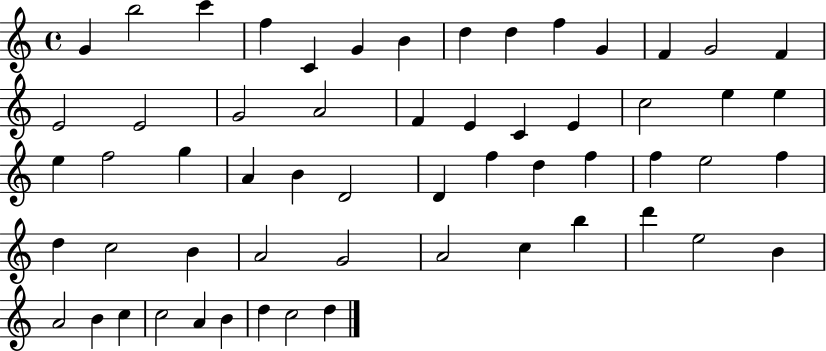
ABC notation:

X:1
T:
M:C
L:1/8
K:C
G2 b4 c'2 | f2 C2 G2 B2 | d2 d2 f2 G2 | F2 G4 F2 |
E4 E4 | G4 A4 | F2 E2 C2 E2 | c4 e2 e2 |
e2 f4 g2 | A2 B2 D4 | D2 f2 d2 f2 | f2 e4 f2 |
d2 c4 B2 | A4 G4 | A4 c2 b2 | d'2 e4 B2 |
A4 B2 c2 | c4 A2 B2 | d2 c4 d2 |]